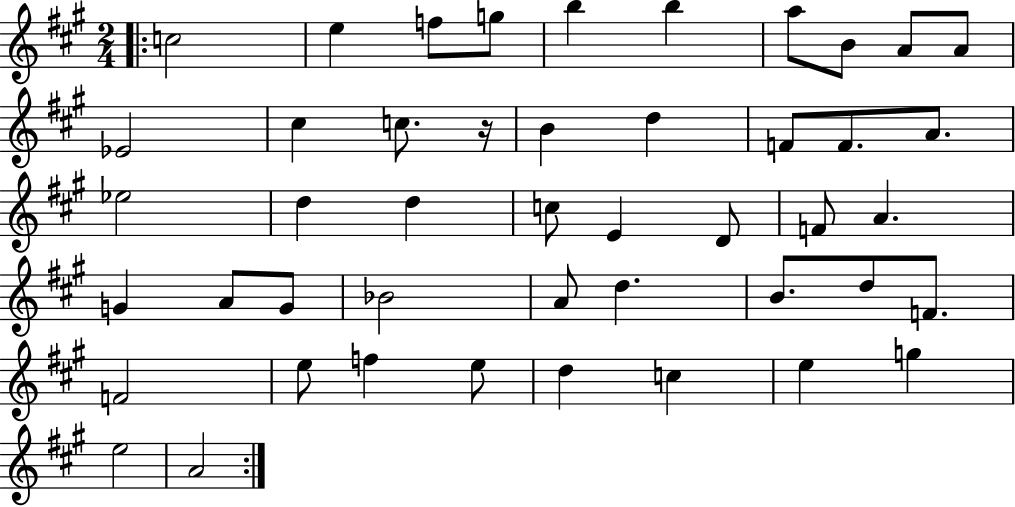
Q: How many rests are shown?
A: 1